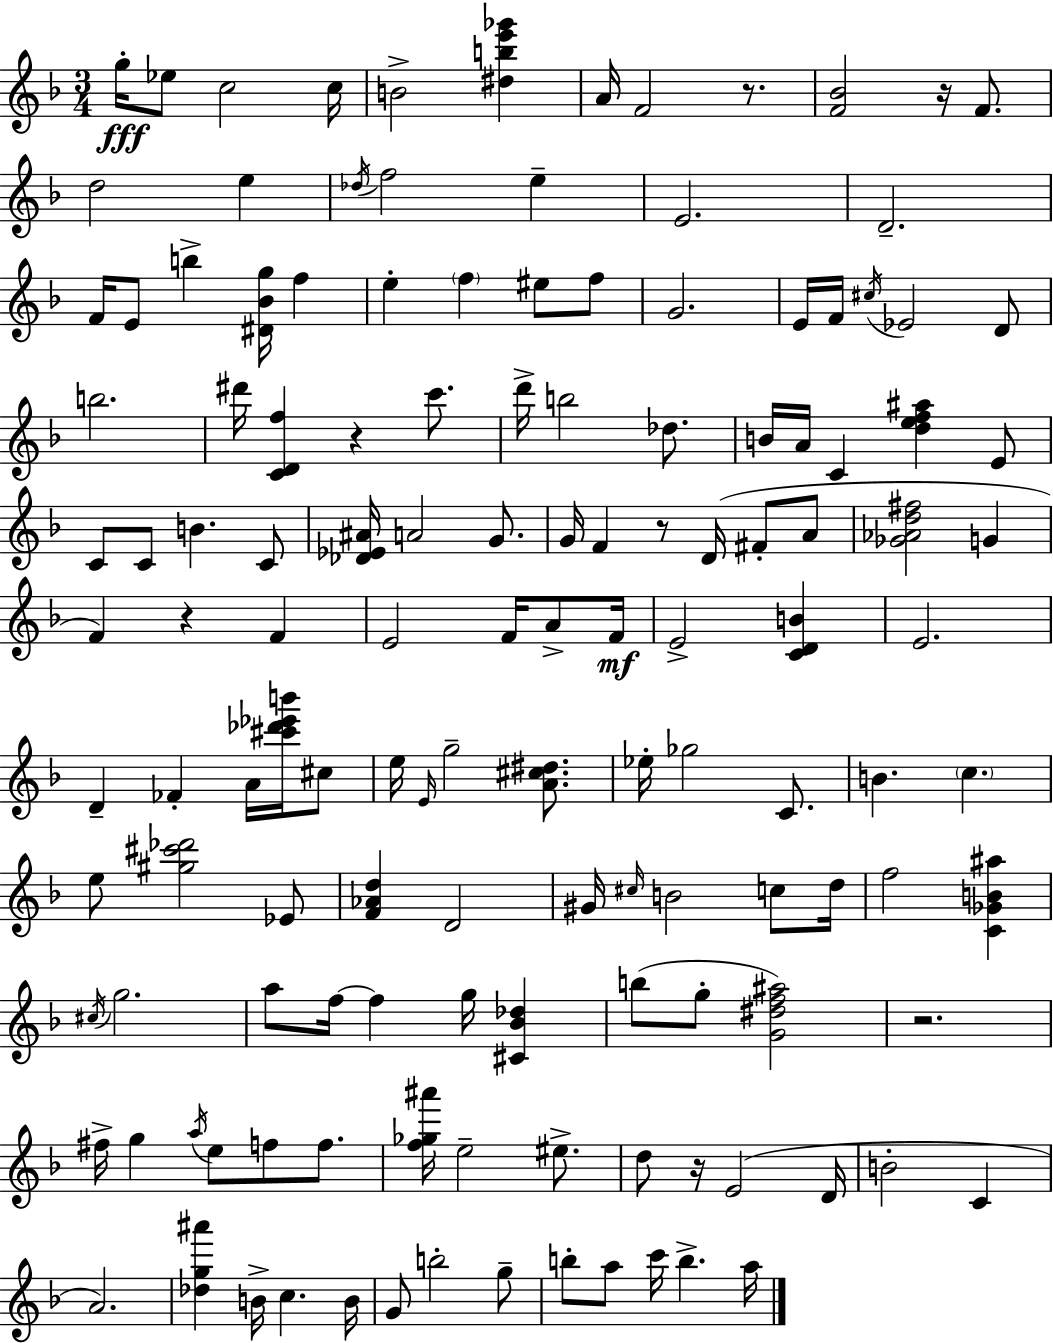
{
  \clef treble
  \numericTimeSignature
  \time 3/4
  \key d \minor
  g''16-.\fff ees''8 c''2 c''16 | b'2-> <dis'' b'' e''' ges'''>4 | a'16 f'2 r8. | <f' bes'>2 r16 f'8. | \break d''2 e''4 | \acciaccatura { des''16 } f''2 e''4-- | e'2. | d'2.-- | \break f'16 e'8 b''4-> <dis' bes' g''>16 f''4 | e''4-. \parenthesize f''4 eis''8 f''8 | g'2. | e'16 f'16 \acciaccatura { cis''16 } ees'2 d'8 | \break b''2. | dis'''16 <c' d' f''>4 r4 c'''8. | d'''16-> b''2 des''8. | b'16 a'16 c'4 <d'' e'' f'' ais''>4 e'8 | \break c'8 c'8 b'4. c'8 | <des' ees' ais'>16 a'2 g'8. | g'16 f'4 r8 d'16( fis'8-. a'8 | <ges' aes' d'' fis''>2 g'4 | \break f'4) r4 f'4 | e'2 f'16 a'8-> f'16\mf | e'2-> <c' d' b'>4 | e'2. | \break d'4-- fes'4-. a'16 <cis''' des''' ees''' b'''>16 cis''8 | e''16 \grace { e'16 } g''2-- <a' cis'' dis''>8. | ees''16-. ges''2 c'8. | b'4. \parenthesize c''4. | \break e''8 <gis'' cis''' des'''>2 ees'8 | <f' aes' d''>4 d'2 | gis'16 \grace { cis''16 } b'2 c''8 d''16 | f''2 <c' ges' b' ais''>4 | \break \acciaccatura { cis''16 } g''2. | a''8 f''16~ f''4 g''16 <cis' bes' des''>4 | b''8( g''8-. <g' dis'' f'' ais''>2) | r2. | \break fis''16-> g''4 \acciaccatura { a''16 } e''8 f''8 f''8. | <f'' ges'' ais'''>16 e''2-- eis''8.-> | d''8 r16 e'2( d'16 | b'2-. c'4 | \break a'2.) | <des'' g'' ais'''>4 b'16-> c''4. b'16 | g'8 b''2-. g''8-- | b''8-. a''8 c'''16 b''4.-> a''16 | \break \bar "|."
}